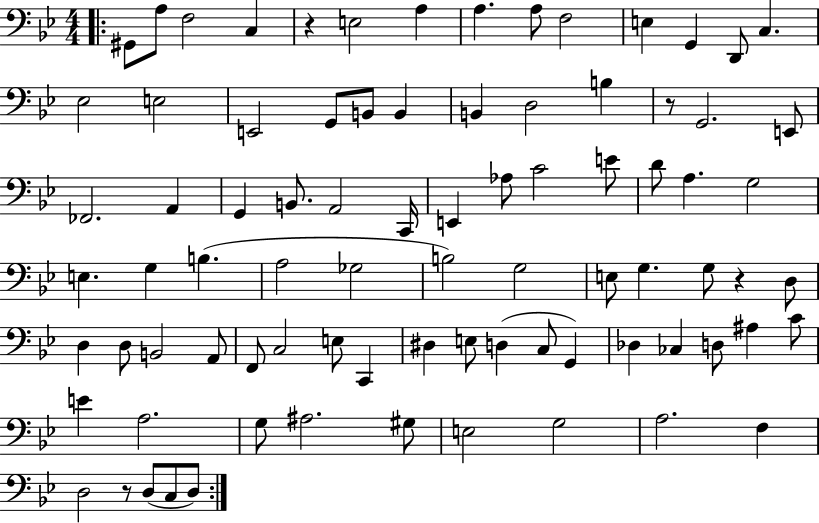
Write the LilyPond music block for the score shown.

{
  \clef bass
  \numericTimeSignature
  \time 4/4
  \key bes \major
  \repeat volta 2 { \bar ".|:" gis,8 a8 f2 c4 | r4 e2 a4 | a4. a8 f2 | e4 g,4 d,8 c4. | \break ees2 e2 | e,2 g,8 b,8 b,4 | b,4 d2 b4 | r8 g,2. e,8 | \break fes,2. a,4 | g,4 b,8. a,2 c,16 | e,4 aes8 c'2 e'8 | d'8 a4. g2 | \break e4. g4 b4.( | a2 ges2 | b2) g2 | e8 g4. g8 r4 d8 | \break d4 d8 b,2 a,8 | f,8 c2 e8 c,4 | dis4 e8 d4( c8 g,4) | des4 ces4 d8 ais4 c'8 | \break e'4 a2. | g8 ais2. gis8 | e2 g2 | a2. f4 | \break d2 r8 d8( c8 d8) | }
}